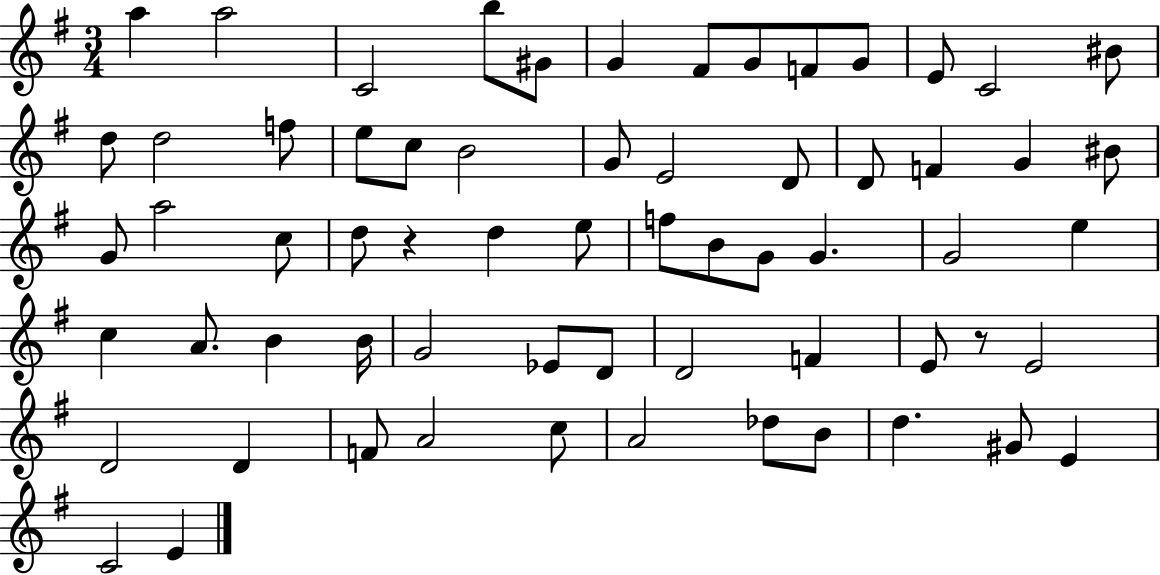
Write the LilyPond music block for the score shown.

{
  \clef treble
  \numericTimeSignature
  \time 3/4
  \key g \major
  a''4 a''2 | c'2 b''8 gis'8 | g'4 fis'8 g'8 f'8 g'8 | e'8 c'2 bis'8 | \break d''8 d''2 f''8 | e''8 c''8 b'2 | g'8 e'2 d'8 | d'8 f'4 g'4 bis'8 | \break g'8 a''2 c''8 | d''8 r4 d''4 e''8 | f''8 b'8 g'8 g'4. | g'2 e''4 | \break c''4 a'8. b'4 b'16 | g'2 ees'8 d'8 | d'2 f'4 | e'8 r8 e'2 | \break d'2 d'4 | f'8 a'2 c''8 | a'2 des''8 b'8 | d''4. gis'8 e'4 | \break c'2 e'4 | \bar "|."
}